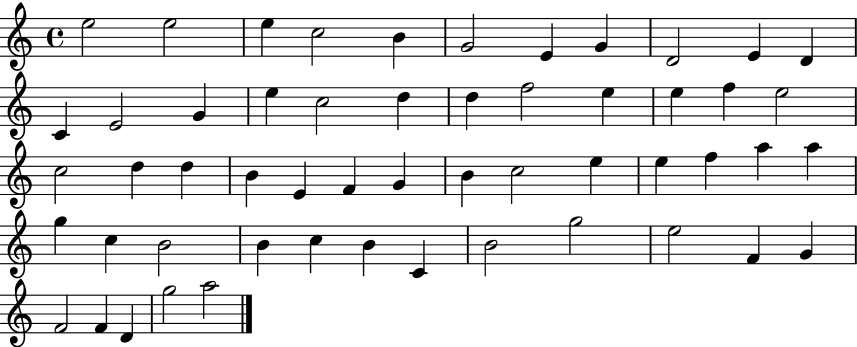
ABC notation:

X:1
T:
M:C
L:1/8
K:C
e4 e4 | e2 c4 B2 | G4 E2 G2 | D4 E2 D2 |
C2 E4 G2 | e2 c4 d2 | d2 f4 e2 | e2 f2 e4 |
c4 d2 d2 | B2 E2 F2 G2 | B2 c4 e2 | e2 f2 a2 a2 |
g2 c2 B4 | B2 c2 B2 C2 | B4 g4 | e4 F2 G2 |
F4 F2 D2 | g4 a4 |]